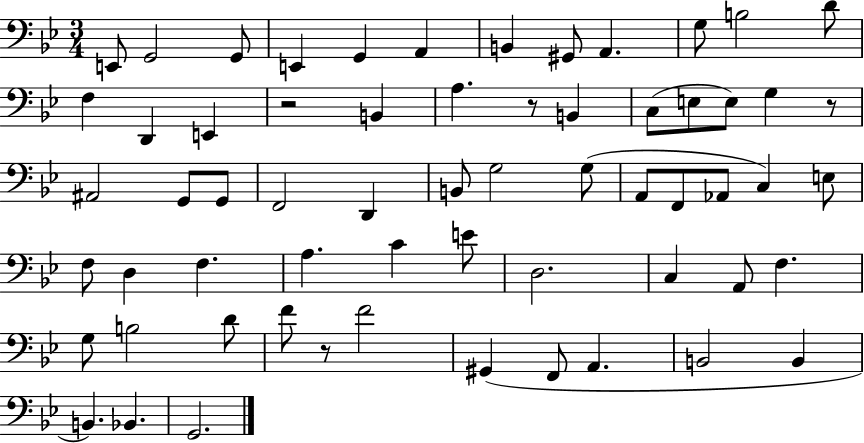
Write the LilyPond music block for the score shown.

{
  \clef bass
  \numericTimeSignature
  \time 3/4
  \key bes \major
  e,8 g,2 g,8 | e,4 g,4 a,4 | b,4 gis,8 a,4. | g8 b2 d'8 | \break f4 d,4 e,4 | r2 b,4 | a4. r8 b,4 | c8( e8 e8) g4 r8 | \break ais,2 g,8 g,8 | f,2 d,4 | b,8 g2 g8( | a,8 f,8 aes,8 c4) e8 | \break f8 d4 f4. | a4. c'4 e'8 | d2. | c4 a,8 f4. | \break g8 b2 d'8 | f'8 r8 f'2 | gis,4( f,8 a,4. | b,2 b,4 | \break b,4.) bes,4. | g,2. | \bar "|."
}